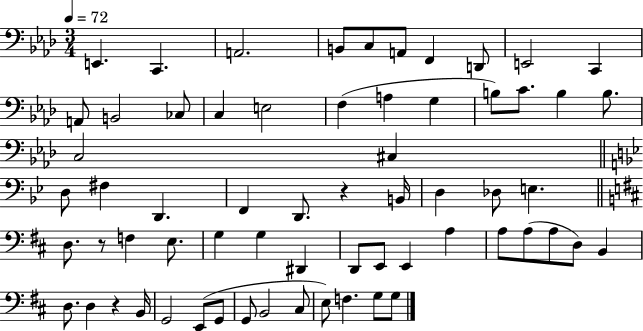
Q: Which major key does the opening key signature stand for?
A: Ab major